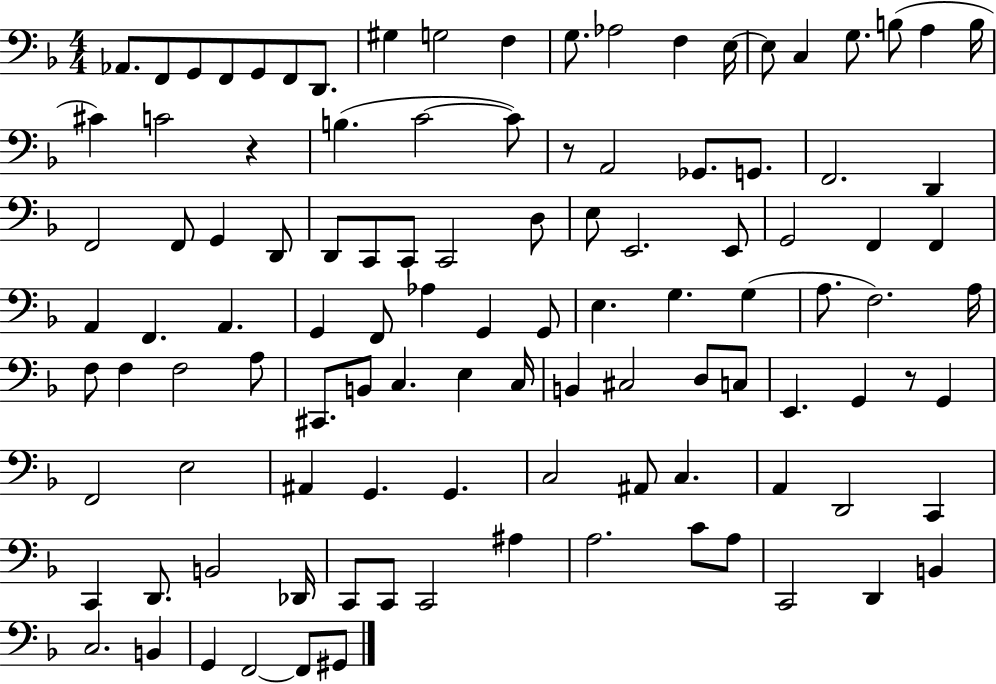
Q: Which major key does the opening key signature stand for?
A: F major